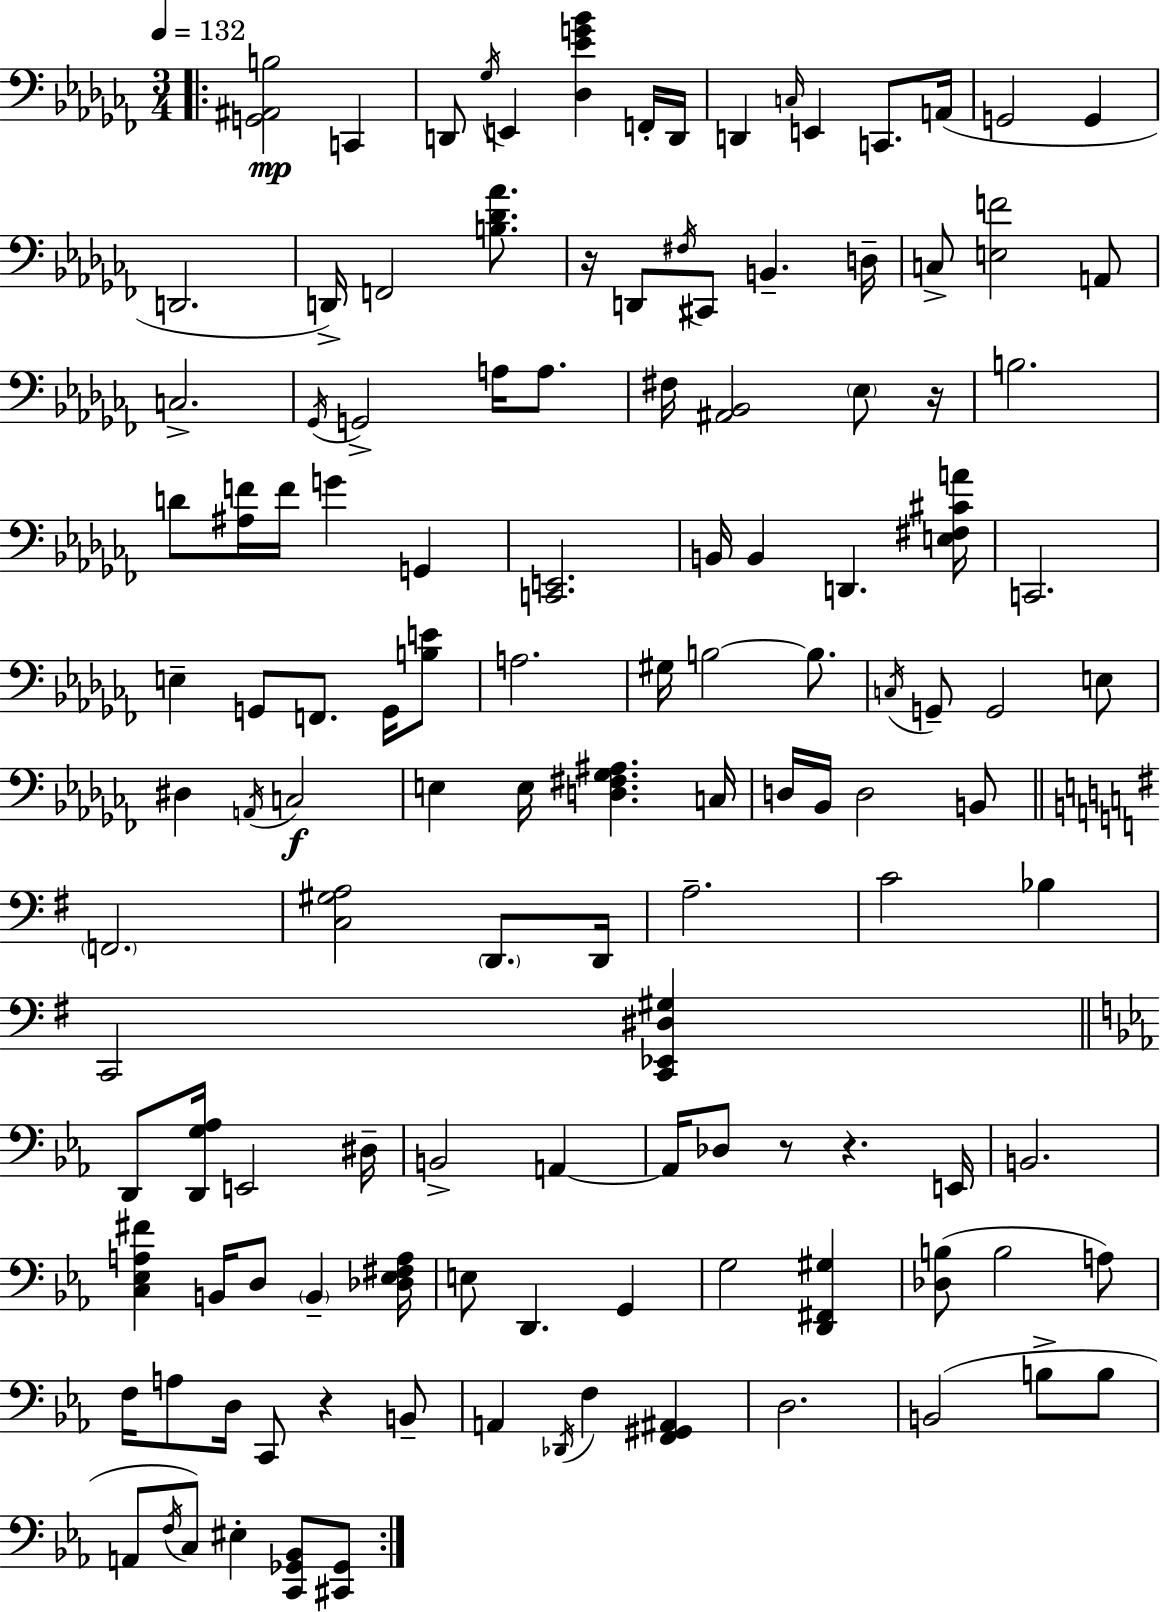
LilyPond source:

{
  \clef bass
  \numericTimeSignature
  \time 3/4
  \key aes \minor
  \tempo 4 = 132
  \repeat volta 2 { \bar ".|:" <g, ais, b>2\mp c,4 | d,8 \acciaccatura { ges16 } e,4 <des ees' g' bes'>4 f,16-. d,16 | d,4 \grace { c16 } e,4 c,8. a,16( | g,2 g,4 | \break d,2. | d,16->) f,2 <b des' aes'>8. | r16 d,8 \acciaccatura { fis16 } cis,8 b,4.-- d16-- | c8-> <e f'>2 a,8 | \break c2.-> | \acciaccatura { ges,16 } g,2-> a16 a8. | fis16 <ais, bes,>2 \parenthesize ees8 r16 | b2. | \break d'8 <ais f'>16 f'16 g'4 g,4 | <c, e,>2. | b,16 b,4 d,4. <e fis cis' a'>16 | c,2. | \break e4-- g,8 f,8. g,16 <b e'>8 | a2. | gis16 b2~ b8. | \acciaccatura { c16 } g,8-- g,2 e8 | \break dis4 \acciaccatura { a,16 }\f c2 | e4 e16 <d fis ges ais>4. c16 | d16 bes,16 d2 b,8 | \bar "||" \break \key g \major \parenthesize f,2. | <c gis a>2 \parenthesize d,8. d,16 | a2.-- | c'2 bes4 | \break c,2 <c, ees, dis gis>4 | \bar "||" \break \key c \minor d,8 <d, g aes>16 e,2 dis16-- | b,2-> a,4~ | a,16 des8 r8 r4. e,16 | b,2. | \break <c ees a fis'>4 b,16 d8 \parenthesize b,4-- <des ees fis a>16 | e8 d,4. g,4 | g2 <d, fis, gis>4 | <des b>8( b2 a8) | \break f16 a8 d16 c,8 r4 b,8-- | a,4 \acciaccatura { des,16 } f4 <f, gis, ais,>4 | d2. | b,2( b8-> b8 | \break a,8 \acciaccatura { f16 } c8) eis4-. <c, ges, bes,>8 <cis, ges,>8 | }
}